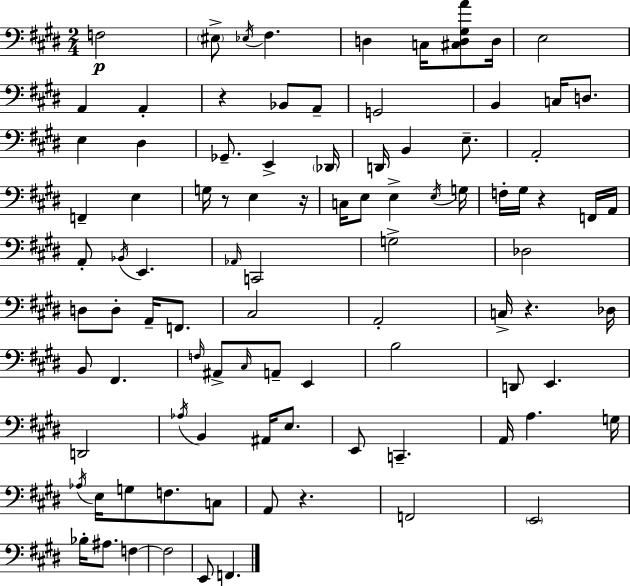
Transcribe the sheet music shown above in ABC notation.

X:1
T:
M:2/4
L:1/8
K:E clef=bass
!p!=F,4 | !accent!^E, {/_E,/2} F,3 | =D,2 =C,/2 [^C,=D,G,A] =D,/2 | E,4 |
A,,2 .A,,2 | z2 _B,, !tenuto!A,, | =G,,4 | B,,2 =C,/2 =D,3/2 |
E,2 D,2 | !tenuto!_G,,3/2 !accent!E,,2 _D,,/2 | =D,,/2 B,,2 !tenuto!E,3/2 | .A,,4 |
!tenuto!=F,,2 E,2 | =G,/2 z E,2 z/2 | =C,/2 E, !accent!E,2 {/E,/2} =G,/2 | .=F,/2 G,/2 z2 =F,,/2 A,,/2 |
.A,, {/_B,,/2} E,,3 | {_A,,/2} =C,,4 | !accent!=G,4 | _D,4 |
=D, .=D, !tenuto!A,,/2 =F,,3/2 | C,4 | .A,,4 | !accent!=C,/2 z3 _D,/2 |
B,, F,,3 | {=F,/2} !accent!^A,, {C,/2} !tenuto!=A,, E,,2 | B,4 | =D,, E,,3 |
=D,,4 | {/_A,/2} B,,2 ^A,,/2 E,3/2 | E,, !tenuto!=C,,3 | A,,/2 A,3 =G,/2 |
{/_A,/2} E,/2 =G, =F,3/2 =C, | A,, z3 | =F,,4 | E,,4 |
._B,/2 ^A,3/2 =F,2- | =F,4 | E,, =F,,3 |]